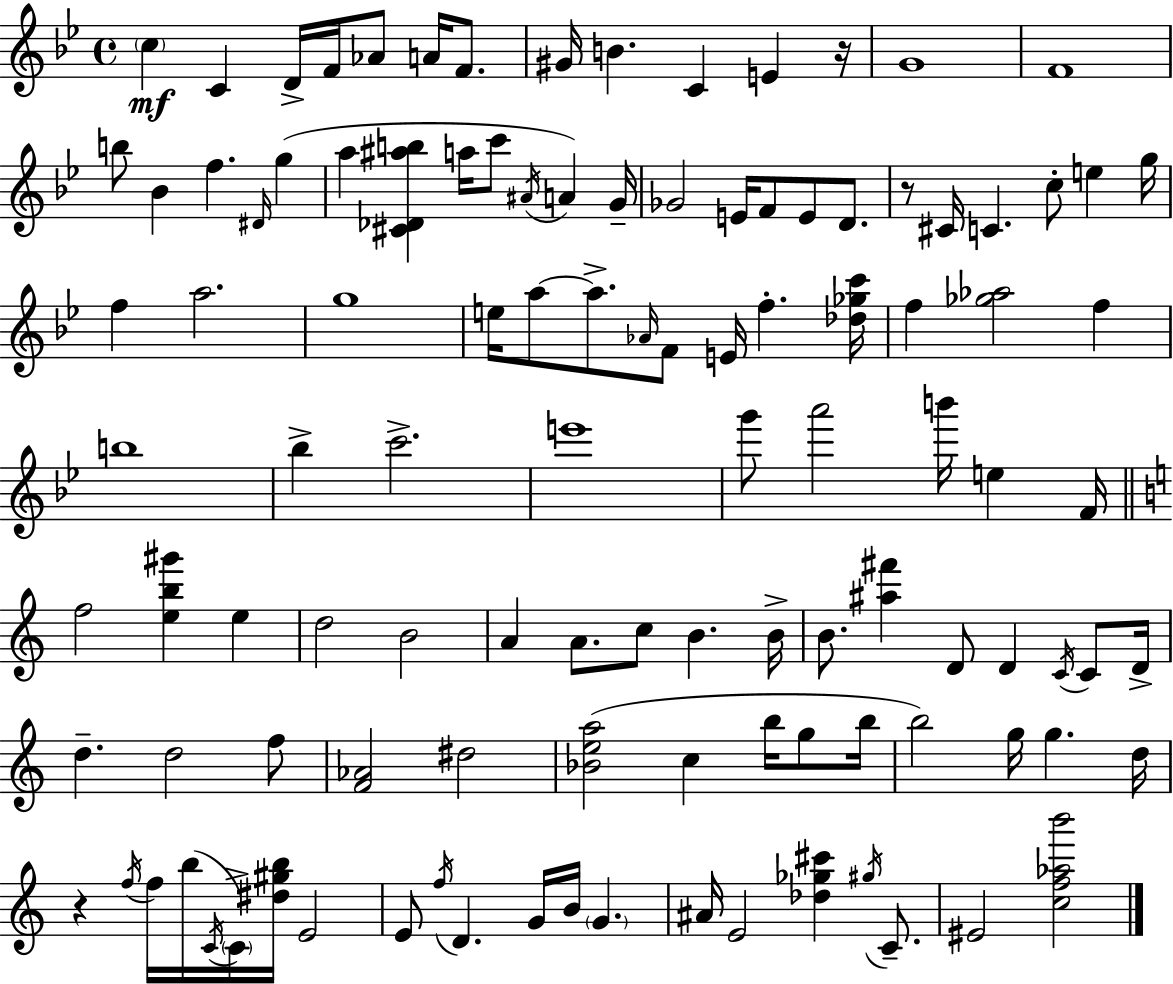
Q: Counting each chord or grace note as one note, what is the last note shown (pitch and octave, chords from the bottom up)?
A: [C5,F5,Ab5,B6]